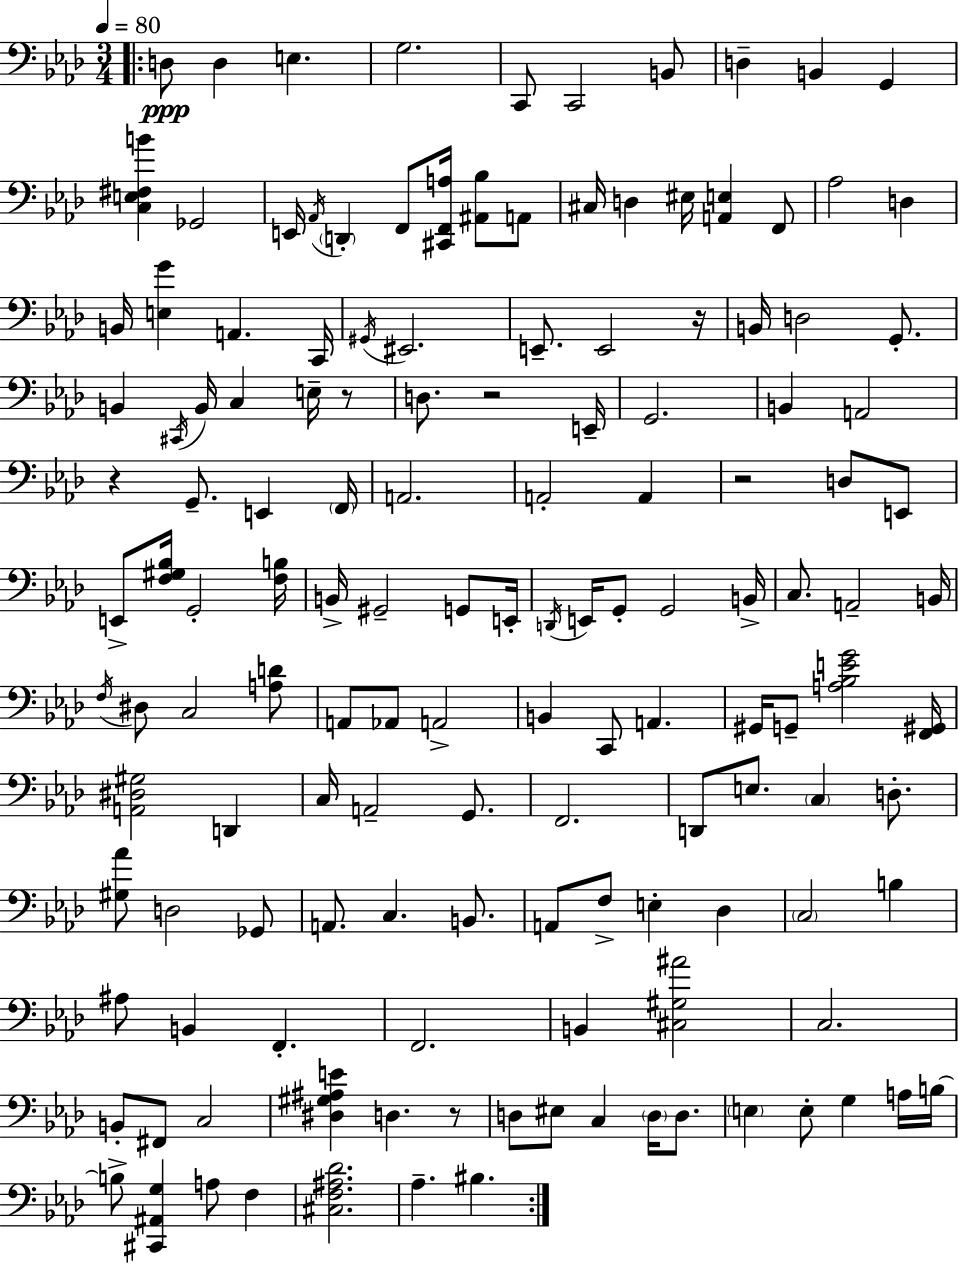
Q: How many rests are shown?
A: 6